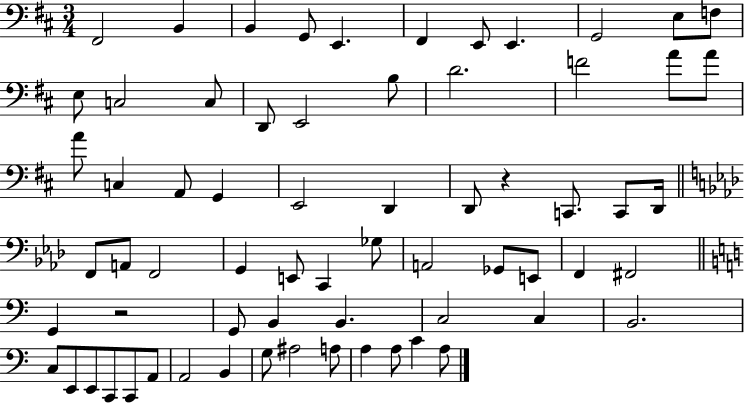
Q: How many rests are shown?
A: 2